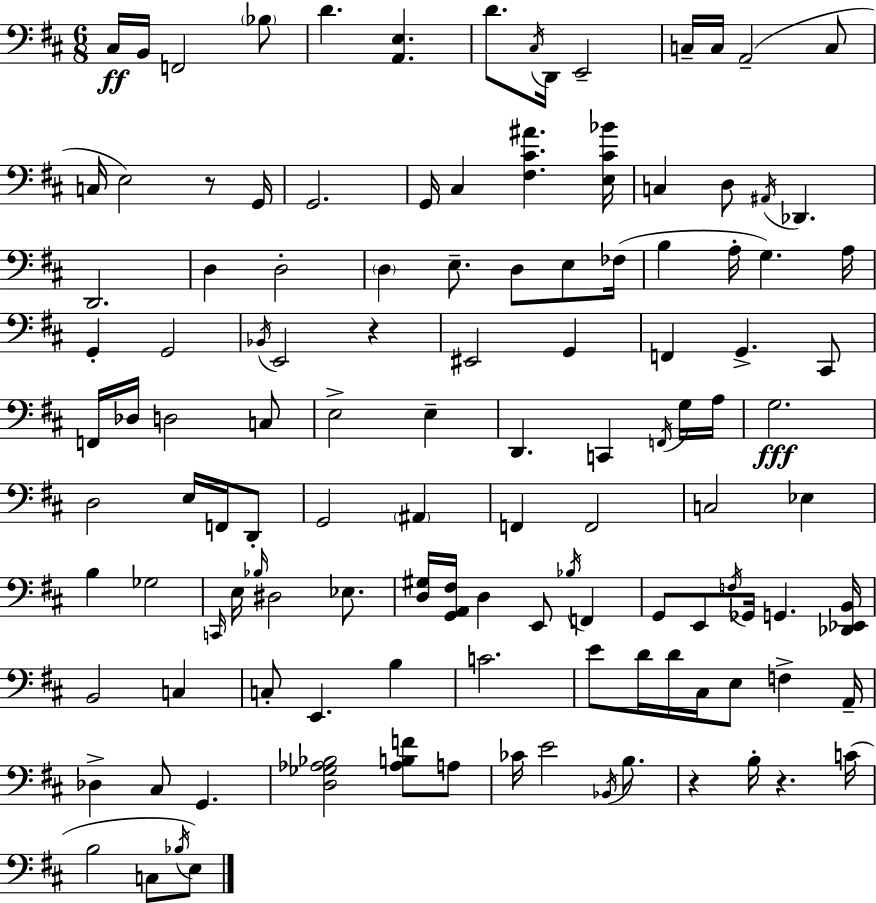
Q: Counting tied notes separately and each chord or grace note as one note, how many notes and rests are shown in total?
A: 121